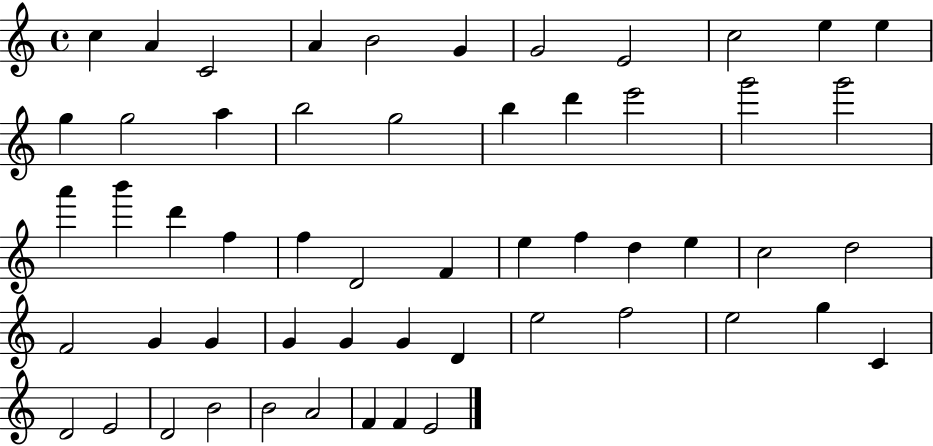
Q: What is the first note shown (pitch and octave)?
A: C5